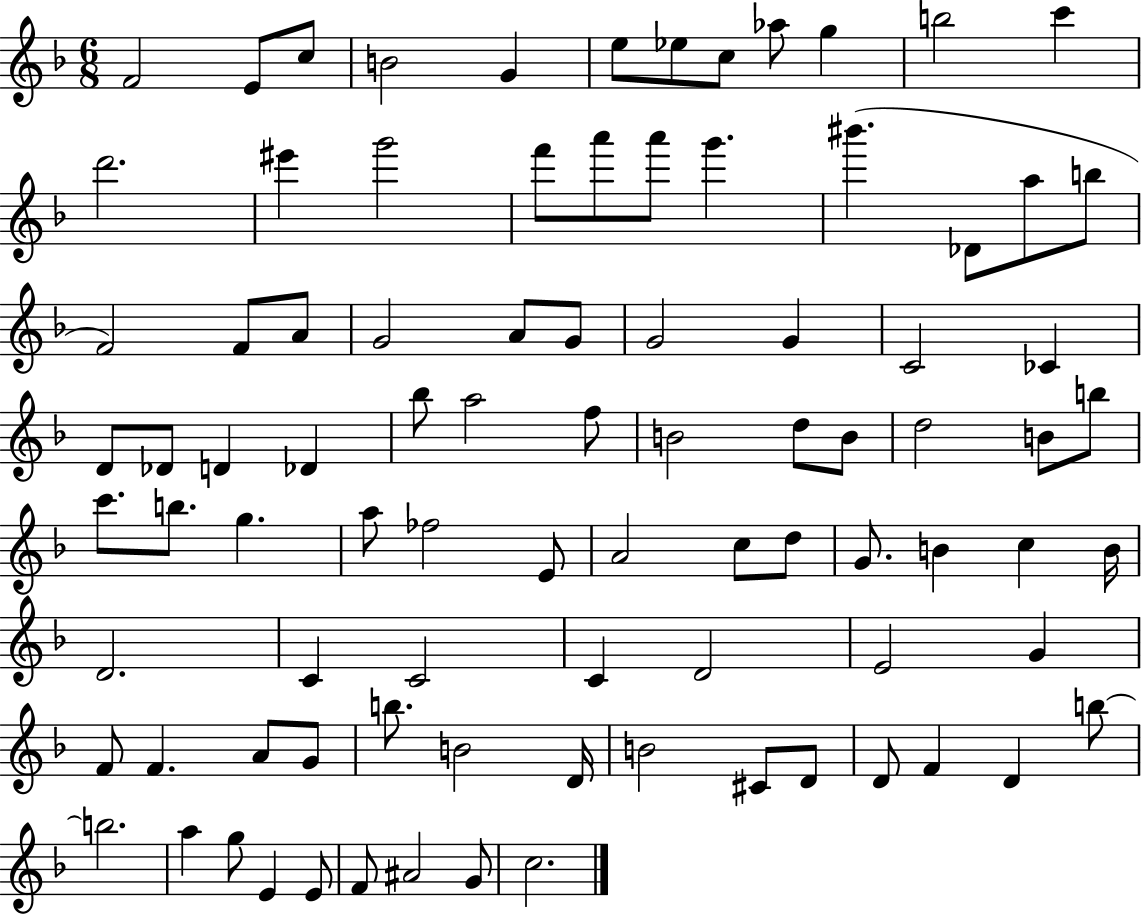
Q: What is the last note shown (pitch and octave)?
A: C5